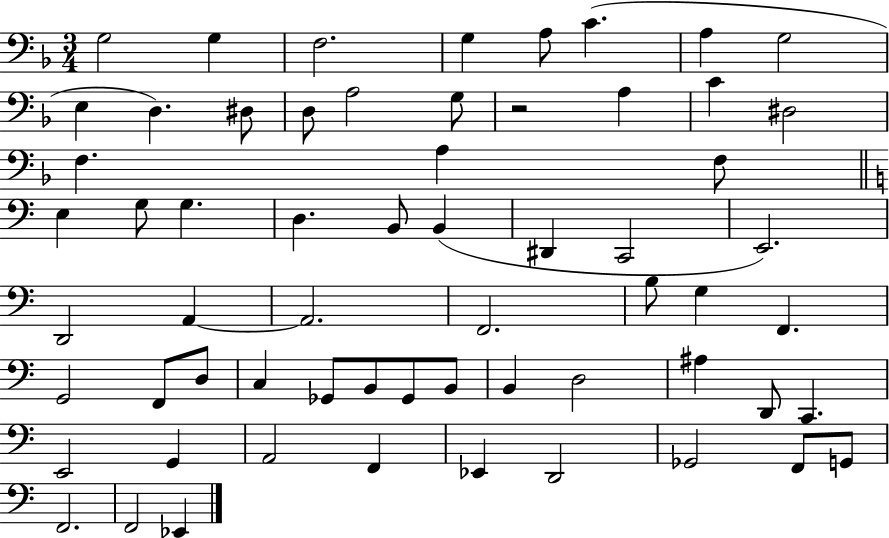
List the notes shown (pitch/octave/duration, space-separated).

G3/h G3/q F3/h. G3/q A3/e C4/q. A3/q G3/h E3/q D3/q. D#3/e D3/e A3/h G3/e R/h A3/q C4/q D#3/h F3/q. A3/q F3/e E3/q G3/e G3/q. D3/q. B2/e B2/q D#2/q C2/h E2/h. D2/h A2/q A2/h. F2/h. B3/e G3/q F2/q. G2/h F2/e D3/e C3/q Gb2/e B2/e Gb2/e B2/e B2/q D3/h A#3/q D2/e C2/q. E2/h G2/q A2/h F2/q Eb2/q D2/h Gb2/h F2/e G2/e F2/h. F2/h Eb2/q